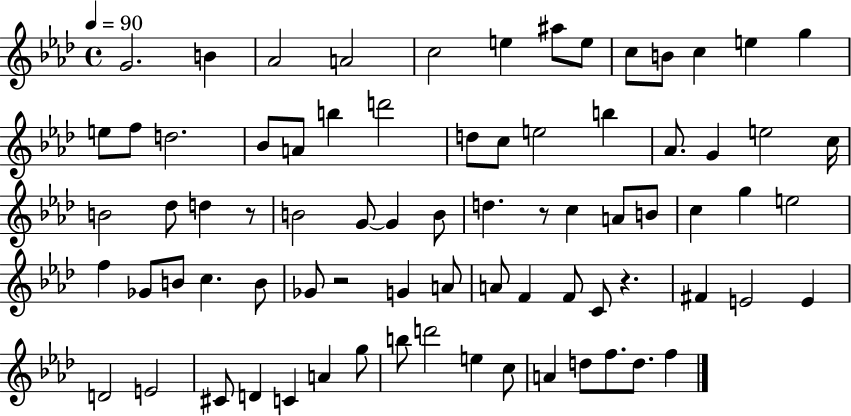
X:1
T:
M:C
L:1/8
Q:1/4=90
K:Ab
G6 =B2 | A4 =A4 | c4 =e2 ^a =e | c =B c2 =e2 g2 |
=e f =d6 | B =A =b2 =d'4 | =d c =e4 =b2 | A3/2 G2 =e4 c/2 |
=B4 d =d2 z | =B4 G- G2 =B | =d3 z c2 =A =B | c2 g2 =e4 |
f2 _G =B c3 =B | _G z4 =G2 =A | =A F2 F C z3 | ^F2 =E4 =E2 |
=D4 =E4 | ^C =D2 =C2 =A2 g | =b =d'4 =e2 c | =A2 =d f3/2 =d3/2 f2 |]